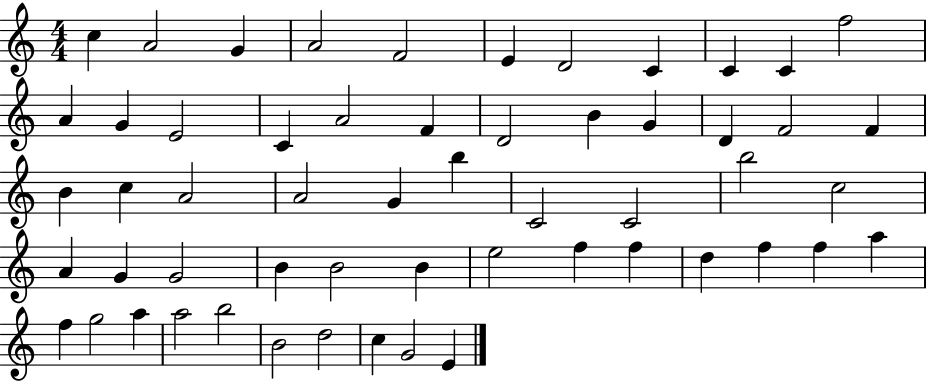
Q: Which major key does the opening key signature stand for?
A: C major